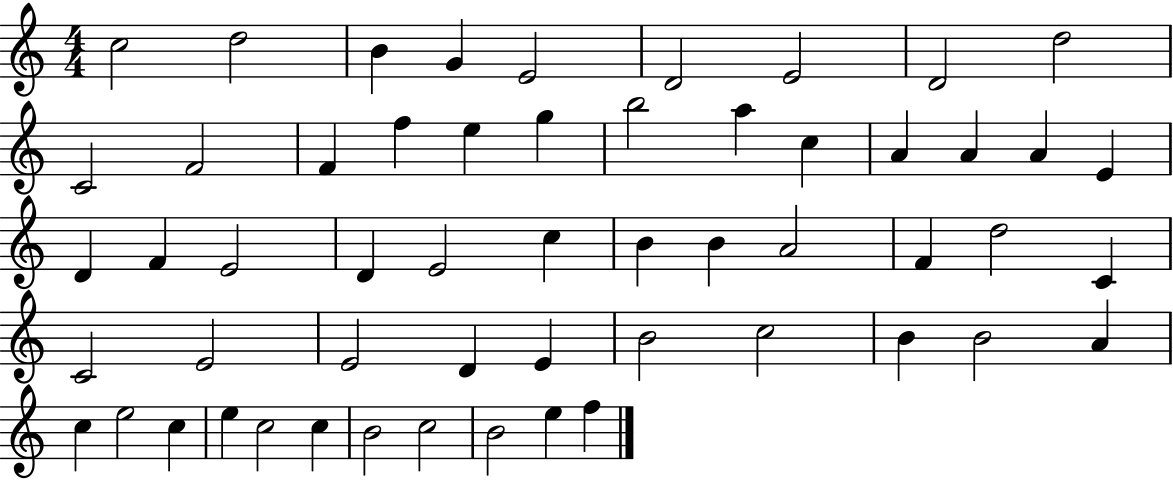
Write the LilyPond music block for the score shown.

{
  \clef treble
  \numericTimeSignature
  \time 4/4
  \key c \major
  c''2 d''2 | b'4 g'4 e'2 | d'2 e'2 | d'2 d''2 | \break c'2 f'2 | f'4 f''4 e''4 g''4 | b''2 a''4 c''4 | a'4 a'4 a'4 e'4 | \break d'4 f'4 e'2 | d'4 e'2 c''4 | b'4 b'4 a'2 | f'4 d''2 c'4 | \break c'2 e'2 | e'2 d'4 e'4 | b'2 c''2 | b'4 b'2 a'4 | \break c''4 e''2 c''4 | e''4 c''2 c''4 | b'2 c''2 | b'2 e''4 f''4 | \break \bar "|."
}